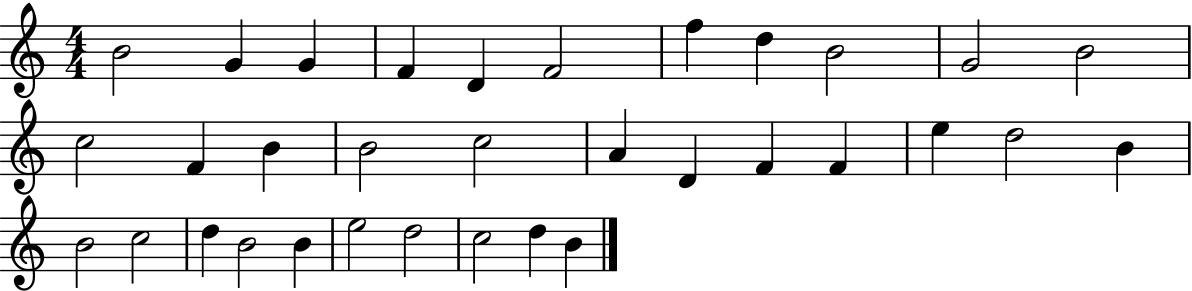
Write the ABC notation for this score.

X:1
T:
M:4/4
L:1/8
K:C
B4 G2 G2 | F2 D2 F4 | f2 d2 B4 | G4 B4 |
c4 F2 B2 | B4 c4 | A2 D2 F2 F2 | e2 d4 B2 |
B4 c4 | d2 B4 B2 | e4 d4 | c4 d2 B2 |]